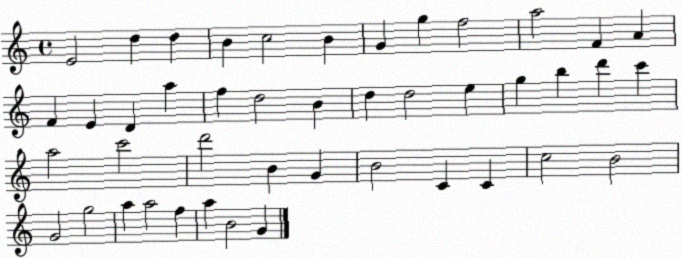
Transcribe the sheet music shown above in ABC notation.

X:1
T:
M:C
L:1/8
K:C
E4 d2 d2 | B2 c4 B2 | G2 g2 f4 | a4 F2 A2 |
F2 E2 D2 a2 | f2 d4 B2 | d2 d4 e2 | g2 b2 d'2 c'2 |
a4 c'4 | d'4 B2 G2 | B4 C2 C2 | c4 B4 |
G4 g4 | a2 a4 f2 | a2 B4 G2 |]